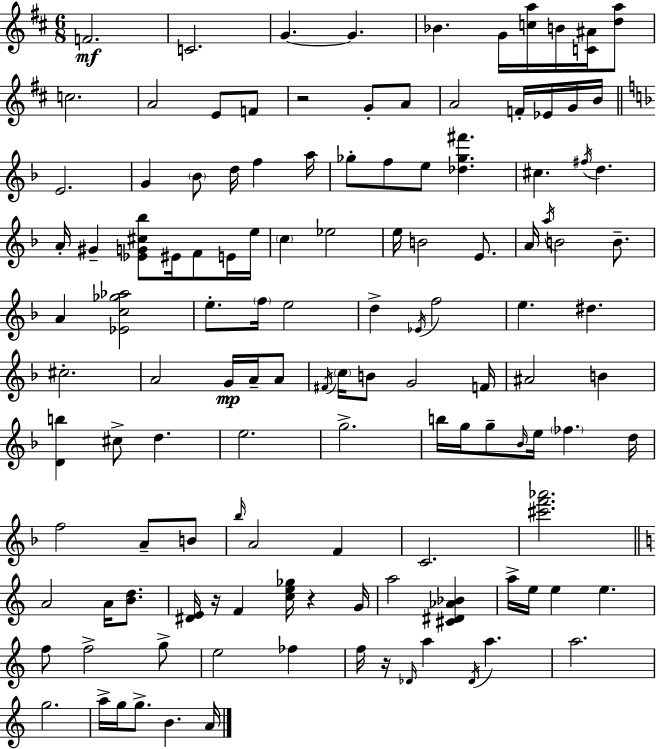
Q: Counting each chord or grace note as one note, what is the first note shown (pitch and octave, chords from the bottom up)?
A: F4